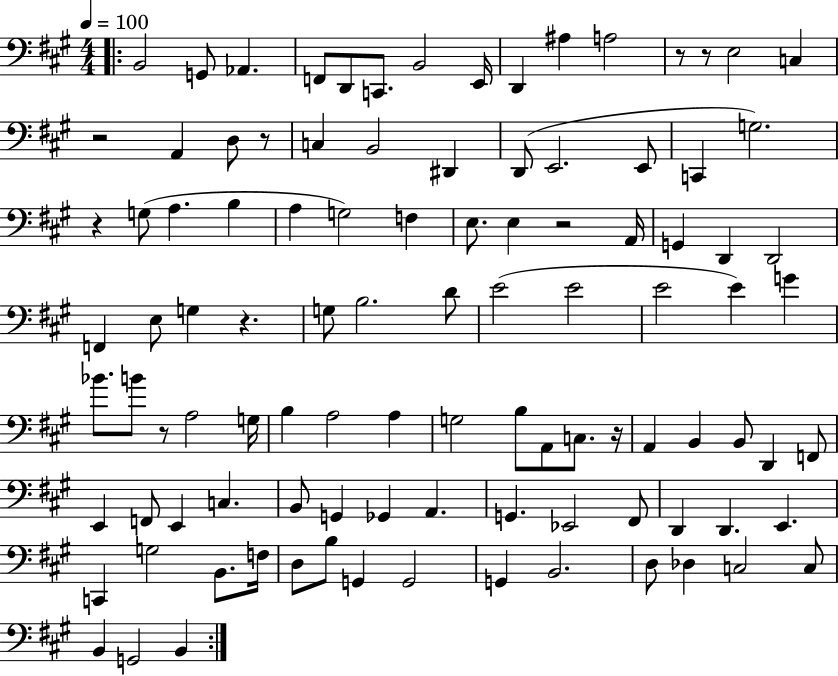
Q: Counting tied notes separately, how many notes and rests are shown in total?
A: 102